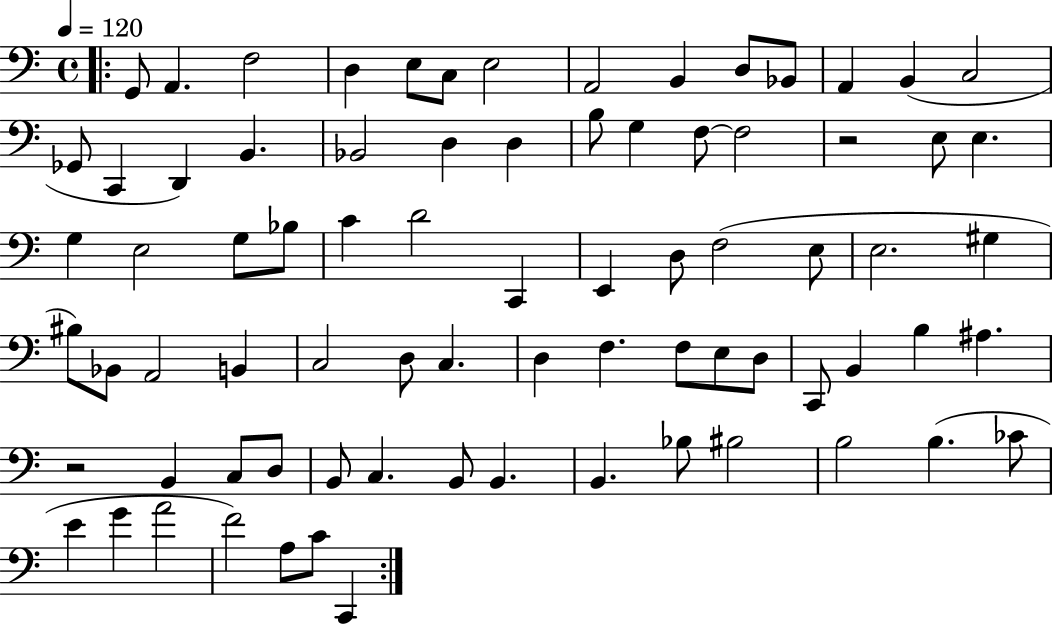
{
  \clef bass
  \time 4/4
  \defaultTimeSignature
  \key c \major
  \tempo 4 = 120
  \repeat volta 2 { \bar ".|:" g,8 a,4. f2 | d4 e8 c8 e2 | a,2 b,4 d8 bes,8 | a,4 b,4( c2 | \break ges,8 c,4 d,4) b,4. | bes,2 d4 d4 | b8 g4 f8~ f2 | r2 e8 e4. | \break g4 e2 g8 bes8 | c'4 d'2 c,4 | e,4 d8 f2( e8 | e2. gis4 | \break bis8) bes,8 a,2 b,4 | c2 d8 c4. | d4 f4. f8 e8 d8 | c,8 b,4 b4 ais4. | \break r2 b,4 c8 d8 | b,8 c4. b,8 b,4. | b,4. bes8 bis2 | b2 b4.( ces'8 | \break e'4 g'4 a'2 | f'2) a8 c'8 c,4 | }
}